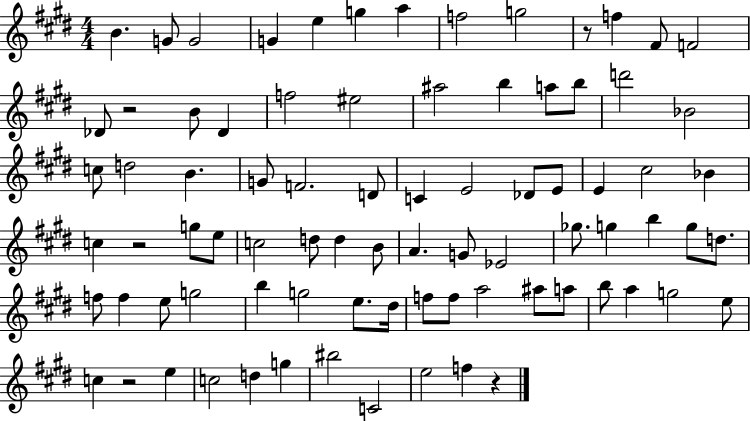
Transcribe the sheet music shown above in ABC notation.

X:1
T:
M:4/4
L:1/8
K:E
B3 =G =G4 | =G2 e2 =g2 a2 | =f4 =g4 | z =f2 ^F =F4 |
_D z4 B _D2 | =f4 ^e4 | ^a4 b2 =a b | =d'4 _B4 |
=c =d4 B3 | =G =F6 =D | =C2 E4 _D E | E2 c4 _B2 |
=c2 z4 =g e | =c4 =d =d2 B | A3 =G _E4 | _g3/2 =g2 b2 =g =d3/2 |
=f =f2 e =g4 | b2 =g4 e3/2 d/2 | =f =f a4 ^a =a | b a2 =g4 e |
=c2 z4 e2 | =c4 =d2 =g2 | ^b4 =C4 | e4 =f2 z2 |]